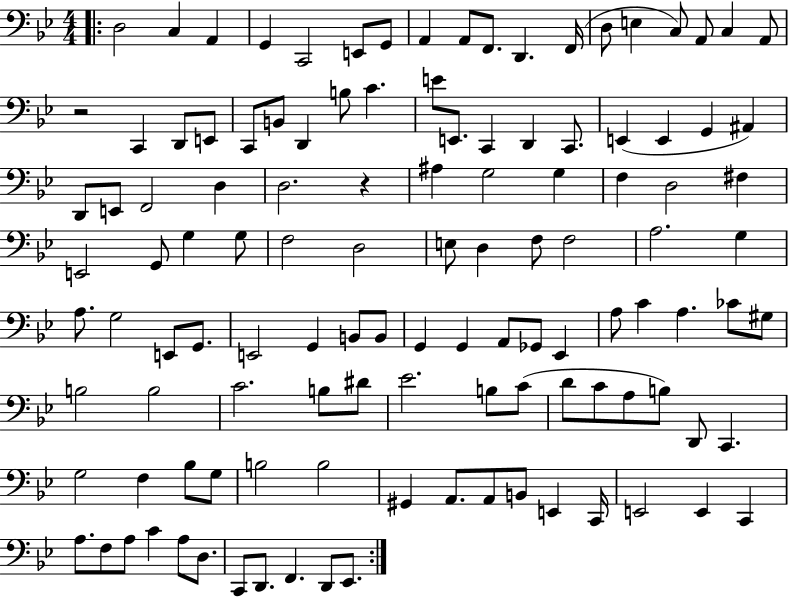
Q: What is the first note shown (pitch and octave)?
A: D3